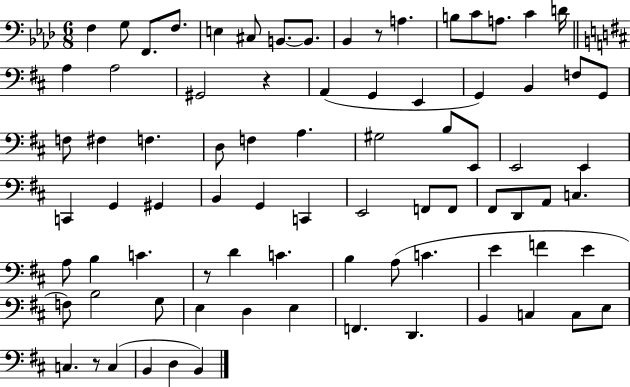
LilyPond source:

{
  \clef bass
  \numericTimeSignature
  \time 6/8
  \key aes \major
  f4 g8 f,8. f8. | e4 cis8 b,8.~ b,8. | bes,4 r8 a4. | b8 c'8 a8. c'4 d'16 | \break \bar "||" \break \key d \major a4 a2 | gis,2 r4 | a,4( g,4 e,4 | g,4) b,4 f8 g,8 | \break f8 fis4 f4. | d8 f4 a4. | gis2 b8 e,8 | e,2 e,4 | \break c,4 g,4 gis,4 | b,4 g,4 c,4 | e,2 f,8 f,8 | fis,8 d,8 a,8 c4. | \break a8 b4 c'4. | r8 d'4 c'4. | b4 a8( c'4. | e'4 f'4 e'4 | \break f8) b2 g8 | e4 d4 e4 | f,4. d,4. | b,4 c4 c8 e8 | \break c4. r8 c4( | b,4 d4 b,4) | \bar "|."
}